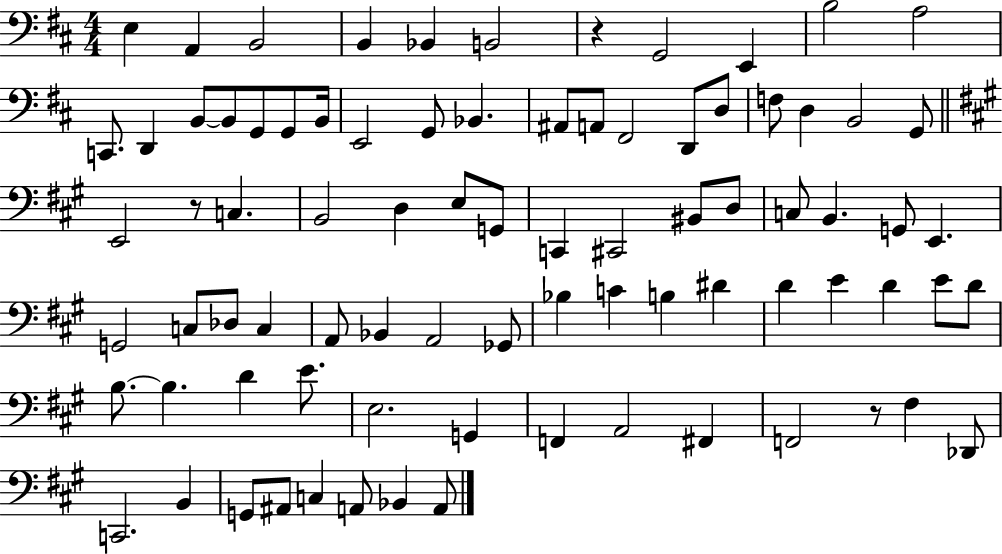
{
  \clef bass
  \numericTimeSignature
  \time 4/4
  \key d \major
  e4 a,4 b,2 | b,4 bes,4 b,2 | r4 g,2 e,4 | b2 a2 | \break c,8. d,4 b,8~ b,8 g,8 g,8 b,16 | e,2 g,8 bes,4. | ais,8 a,8 fis,2 d,8 d8 | f8 d4 b,2 g,8 | \break \bar "||" \break \key a \major e,2 r8 c4. | b,2 d4 e8 g,8 | c,4 cis,2 bis,8 d8 | c8 b,4. g,8 e,4. | \break g,2 c8 des8 c4 | a,8 bes,4 a,2 ges,8 | bes4 c'4 b4 dis'4 | d'4 e'4 d'4 e'8 d'8 | \break b8.~ b4. d'4 e'8. | e2. g,4 | f,4 a,2 fis,4 | f,2 r8 fis4 des,8 | \break c,2. b,4 | g,8 ais,8 c4 a,8 bes,4 a,8 | \bar "|."
}